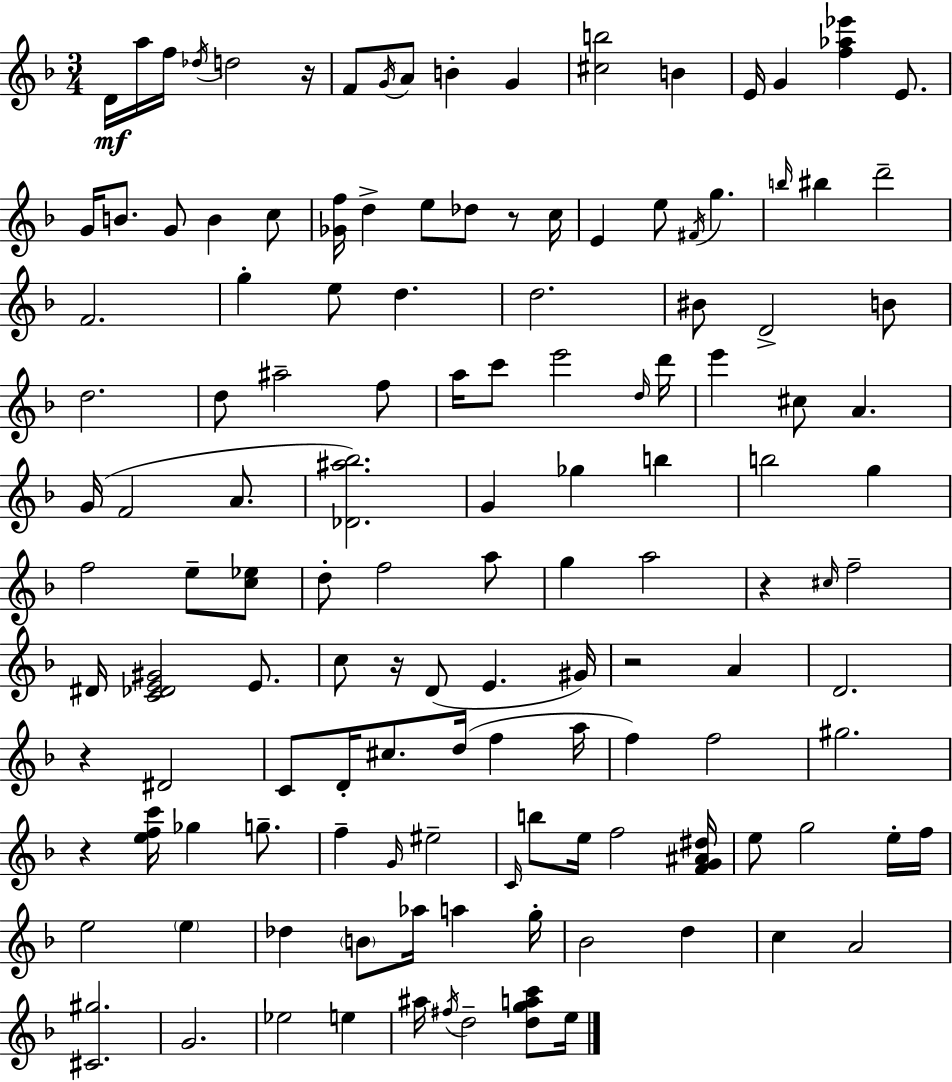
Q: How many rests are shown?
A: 7